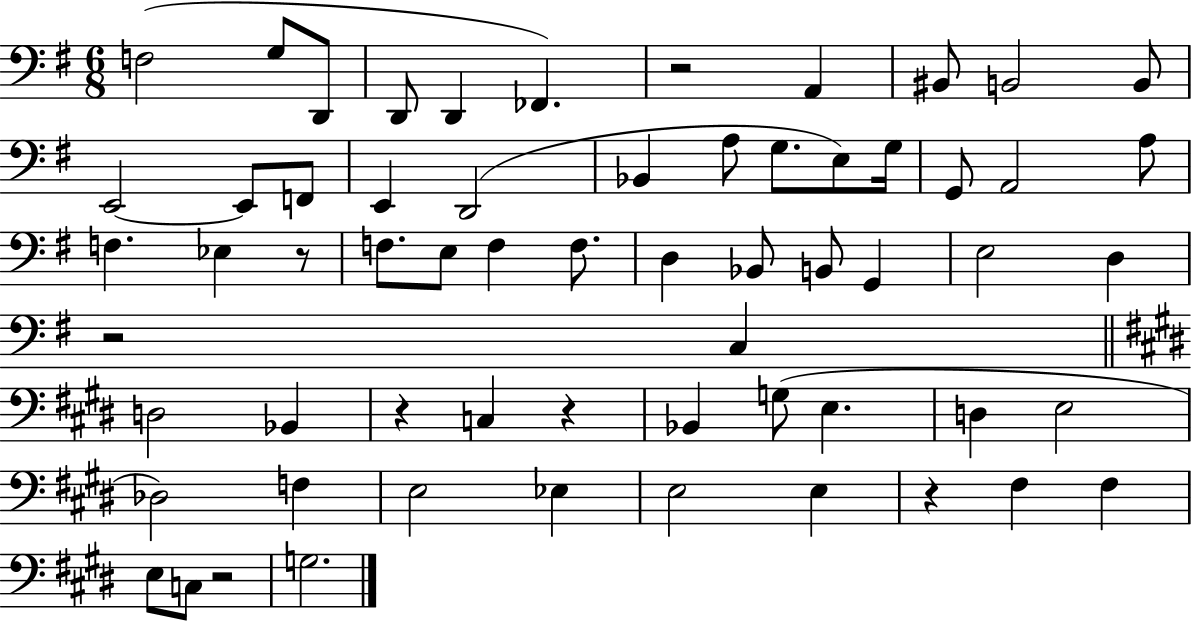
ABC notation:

X:1
T:
M:6/8
L:1/8
K:G clef=bass
(=F,4 G, D,, | D,, D,,2 _F,,3) | z4 A,,2 | ^B,, =B,,4 =B,, |
E,,4- E,, =F,, | E,,2 (D,,4 | _B,,2 A, G,3/2 E,) G,/2 | G,, A,,4 A, |
=F,3 _E,2 z | =F,3/2 E, =F,2 =F,3/2 | D,2 _B,, =B,, G,,2 | E,4 D,2 |
z4 C,2 ||
K:E clef=bass
=D,4 _B,,2 | z2 =C,2 z2 | _B,,2 (=G, E,3 | =D,2 E,4 |
_D,4) =F,2 | E,4 _E,2 | E,4 E,2 | z2 F,2 F,2 |
E, =C, z4 | =G,6 |]